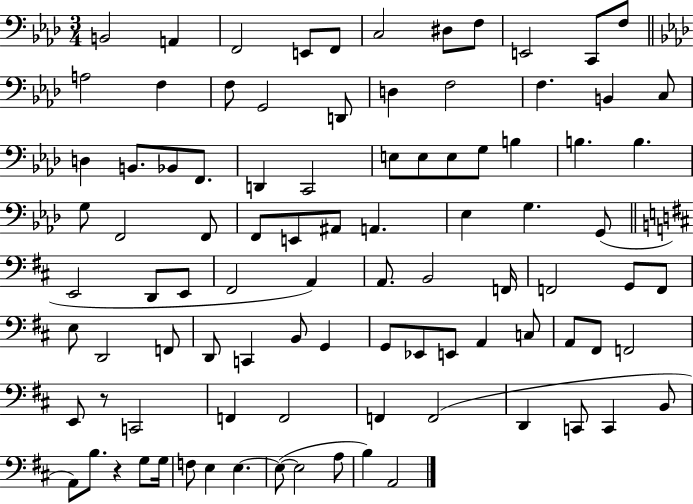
{
  \clef bass
  \numericTimeSignature
  \time 3/4
  \key aes \major
  b,2 a,4 | f,2 e,8 f,8 | c2 dis8 f8 | e,2 c,8 f8 | \break \bar "||" \break \key aes \major a2 f4 | f8 g,2 d,8 | d4 f2 | f4. b,4 c8 | \break d4 b,8. bes,8 f,8. | d,4 c,2 | e8 e8 e8 g8 b4 | b4. b4. | \break g8 f,2 f,8 | f,8 e,8 ais,8 a,4. | ees4 g4. g,8( | \bar "||" \break \key b \minor e,2 d,8 e,8 | fis,2 a,4) | a,8. b,2 f,16 | f,2 g,8 f,8 | \break e8 d,2 f,8 | d,8 c,4 b,8 g,4 | g,8 ees,8 e,8 a,4 c8 | a,8 fis,8 f,2 | \break e,8 r8 c,2 | f,4 f,2 | f,4 f,2( | d,4 c,8 c,4 b,8 | \break a,8) b8. r4 g8 g16 | f8 e4 e4.~ | e8~( e2 a8 | b4) a,2 | \break \bar "|."
}